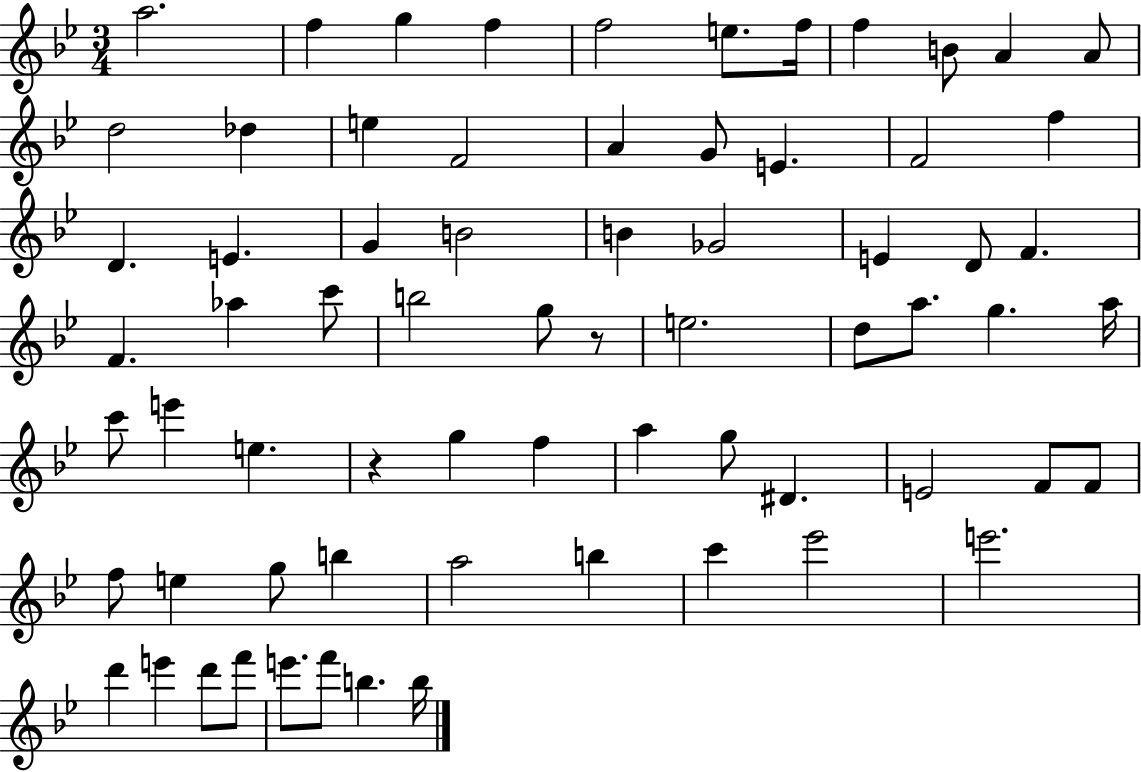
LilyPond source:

{
  \clef treble
  \numericTimeSignature
  \time 3/4
  \key bes \major
  a''2. | f''4 g''4 f''4 | f''2 e''8. f''16 | f''4 b'8 a'4 a'8 | \break d''2 des''4 | e''4 f'2 | a'4 g'8 e'4. | f'2 f''4 | \break d'4. e'4. | g'4 b'2 | b'4 ges'2 | e'4 d'8 f'4. | \break f'4. aes''4 c'''8 | b''2 g''8 r8 | e''2. | d''8 a''8. g''4. a''16 | \break c'''8 e'''4 e''4. | r4 g''4 f''4 | a''4 g''8 dis'4. | e'2 f'8 f'8 | \break f''8 e''4 g''8 b''4 | a''2 b''4 | c'''4 ees'''2 | e'''2. | \break d'''4 e'''4 d'''8 f'''8 | e'''8. f'''8 b''4. b''16 | \bar "|."
}